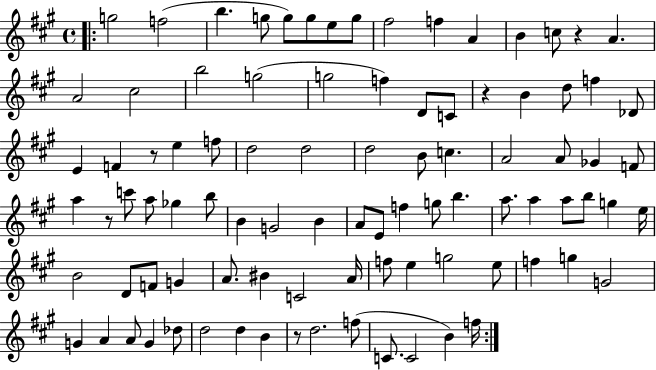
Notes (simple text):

G5/h F5/h B5/q. G5/e G5/e G5/e E5/e G5/e F#5/h F5/q A4/q B4/q C5/e R/q A4/q. A4/h C#5/h B5/h G5/h G5/h F5/q D4/e C4/e R/q B4/q D5/e F5/q Db4/e E4/q F4/q R/e E5/q F5/e D5/h D5/h D5/h B4/e C5/q. A4/h A4/e Gb4/q F4/e A5/q R/e C6/e A5/e Gb5/q B5/e B4/q G4/h B4/q A4/e E4/e F5/q G5/e B5/q. A5/e. A5/q A5/e B5/e G5/q E5/s B4/h D4/e F4/e G4/q A4/e. B#4/q C4/h A4/s F5/e E5/q G5/h E5/e F5/q G5/q G4/h G4/q A4/q A4/e G4/q Db5/e D5/h D5/q B4/q R/e D5/h. F5/e C4/e. C4/h B4/q F5/s